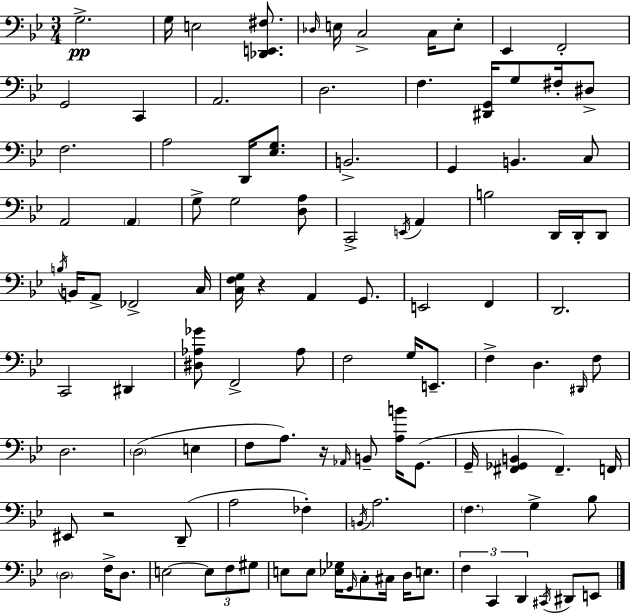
G3/h. G3/s E3/h [Db2,E2,F#3]/e. {Db3/s} E3/s C3/h C3/s E3/e Eb2/q F2/h G2/h C2/q A2/h. D3/h. F3/q. [D#2,G2]/s G3/e F#3/s D#3/e F3/h. A3/h D2/s [Eb3,G3]/e. B2/h. G2/q B2/q. C3/e A2/h A2/q G3/e G3/h [D3,A3]/e C2/h {E2/s} A2/q B3/h D2/s D2/s D2/e {B3/s} B2/s A2/e Fb2/h C3/s [C3,F3,G3]/s R/q A2/q G2/e. E2/h F2/q D2/h. C2/h D#2/q [D#3,Ab3,Gb4]/e F2/h Ab3/e F3/h G3/s E2/e. F3/q D3/q. {D#2/s} F3/e D3/h. D3/h E3/q F3/e A3/e. R/s {Ab2/s} B2/e [A3,B4]/s G2/e. G2/s [F#2,Gb2,B2]/q F#2/q. F2/s E#2/e R/h D2/e A3/h Fb3/q {B2/s} A3/h. F3/q. G3/q Bb3/e D3/h F3/s D3/e. E3/h 3(E3/e F3/e G#3/e) E3/e E3/e [Eb3,Gb3]/s {G2/s} C3/e C#3/s D3/s E3/e. 3(F3/q C2/q D2/q) {C#2/s} D#2/e E2/e